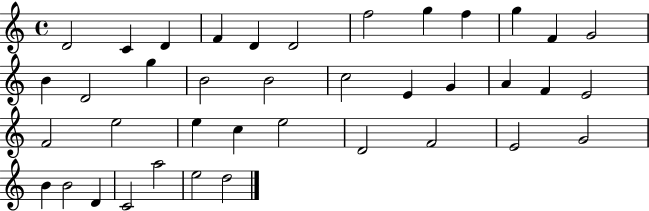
X:1
T:
M:C
L:1/8
K:C
D4 C2 D2 | F2 D2 D4 | f4 g2 f2 | g2 F2 G4 |
B2 D4 g2 | B4 B4 | c4 E2 G2 | A2 F2 E4 |
F4 e4 | e2 c2 e4 | D4 F4 | E4 G4 |
B2 B4 D2 | C4 a4 | e4 d4 |]